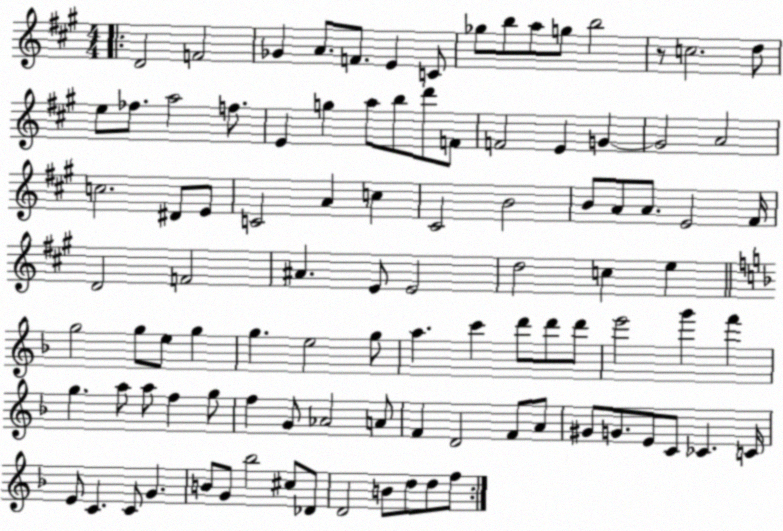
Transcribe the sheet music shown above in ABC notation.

X:1
T:
M:4/4
L:1/8
K:A
|: D4 =F4 | _G2 A3/2 =F3/2 E2 =C | _g b a =g b4 | z =c6 d |
e _f3/2 a4 =f3/2 | E2 =g2 a b d' =F | =F4 E2 =G2- | =G4 A4 |
=c6 ^D E | =C4 A2 =c2 | C4 B4 | B A A3/2 E4 F/2 |
D4 =F4 | ^A3 E E4 | d4 =c2 e2 ||
K:F
g4 g e g2 | g3 e4 g | a3 c'2 d' d' d' | e'4 g'2 f'2 |
g3 a a f2 g | f2 G _A4 =A | F2 D4 F A | ^G =G3/2 E C _C3 =C/2 |
E C3 C G3 | =B G _b4 ^c _D | D4 =B d d f :|